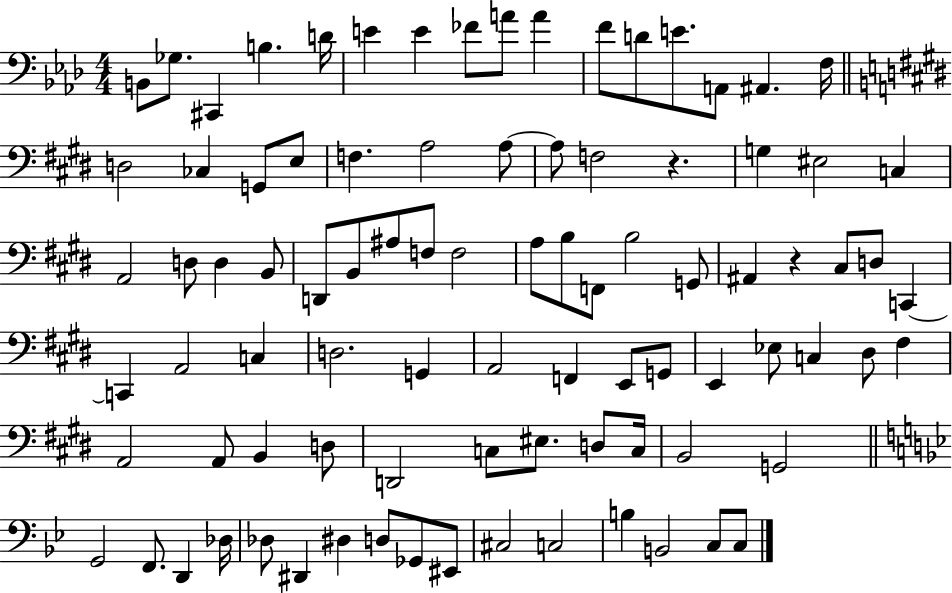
B2/e Gb3/e. C#2/q B3/q. D4/s E4/q E4/q Fb4/e A4/e A4/q F4/e D4/e E4/e. A2/e A#2/q. F3/s D3/h Cb3/q G2/e E3/e F3/q. A3/h A3/e A3/e F3/h R/q. G3/q E#3/h C3/q A2/h D3/e D3/q B2/e D2/e B2/e A#3/e F3/e F3/h A3/e B3/e F2/e B3/h G2/e A#2/q R/q C#3/e D3/e C2/q C2/q A2/h C3/q D3/h. G2/q A2/h F2/q E2/e G2/e E2/q Eb3/e C3/q D#3/e F#3/q A2/h A2/e B2/q D3/e D2/h C3/e E#3/e. D3/e C3/s B2/h G2/h G2/h F2/e. D2/q Db3/s Db3/e D#2/q D#3/q D3/e Gb2/e E#2/e C#3/h C3/h B3/q B2/h C3/e C3/e